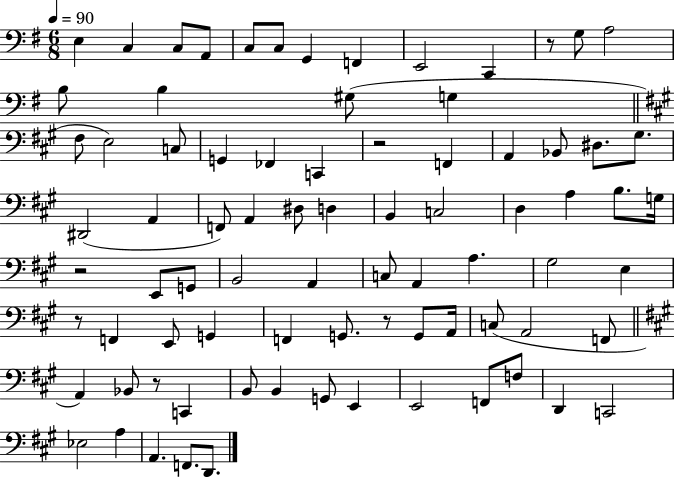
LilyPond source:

{
  \clef bass
  \numericTimeSignature
  \time 6/8
  \key g \major
  \tempo 4 = 90
  e4 c4 c8 a,8 | c8 c8 g,4 f,4 | e,2 c,4 | r8 g8 a2 | \break b8 b4 gis8( g4 | \bar "||" \break \key a \major fis8 e2) c8 | g,4 fes,4 c,4 | r2 f,4 | a,4 bes,8 dis8. gis8. | \break dis,2( a,4 | f,8) a,4 dis8 d4 | b,4 c2 | d4 a4 b8. g16 | \break r2 e,8 g,8 | b,2 a,4 | c8 a,4 a4. | gis2 e4 | \break r8 f,4 e,8 g,4 | f,4 g,8. r8 g,8 a,16 | c8( a,2 f,8 | \bar "||" \break \key a \major a,4) bes,8 r8 c,4 | b,8 b,4 g,8 e,4 | e,2 f,8 f8 | d,4 c,2 | \break ees2 a4 | a,4. f,8. d,8. | \bar "|."
}